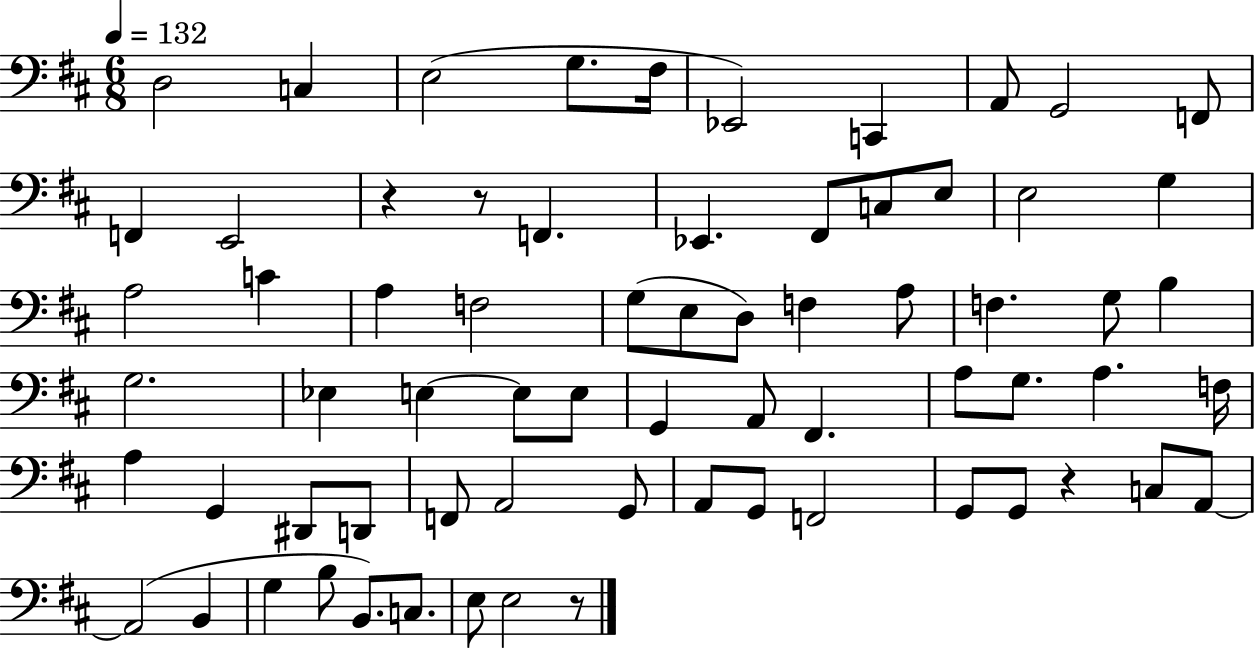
{
  \clef bass
  \numericTimeSignature
  \time 6/8
  \key d \major
  \tempo 4 = 132
  d2 c4 | e2( g8. fis16 | ees,2) c,4 | a,8 g,2 f,8 | \break f,4 e,2 | r4 r8 f,4. | ees,4. fis,8 c8 e8 | e2 g4 | \break a2 c'4 | a4 f2 | g8( e8 d8) f4 a8 | f4. g8 b4 | \break g2. | ees4 e4~ e8 e8 | g,4 a,8 fis,4. | a8 g8. a4. f16 | \break a4 g,4 dis,8 d,8 | f,8 a,2 g,8 | a,8 g,8 f,2 | g,8 g,8 r4 c8 a,8~ | \break a,2( b,4 | g4 b8 b,8.) c8. | e8 e2 r8 | \bar "|."
}